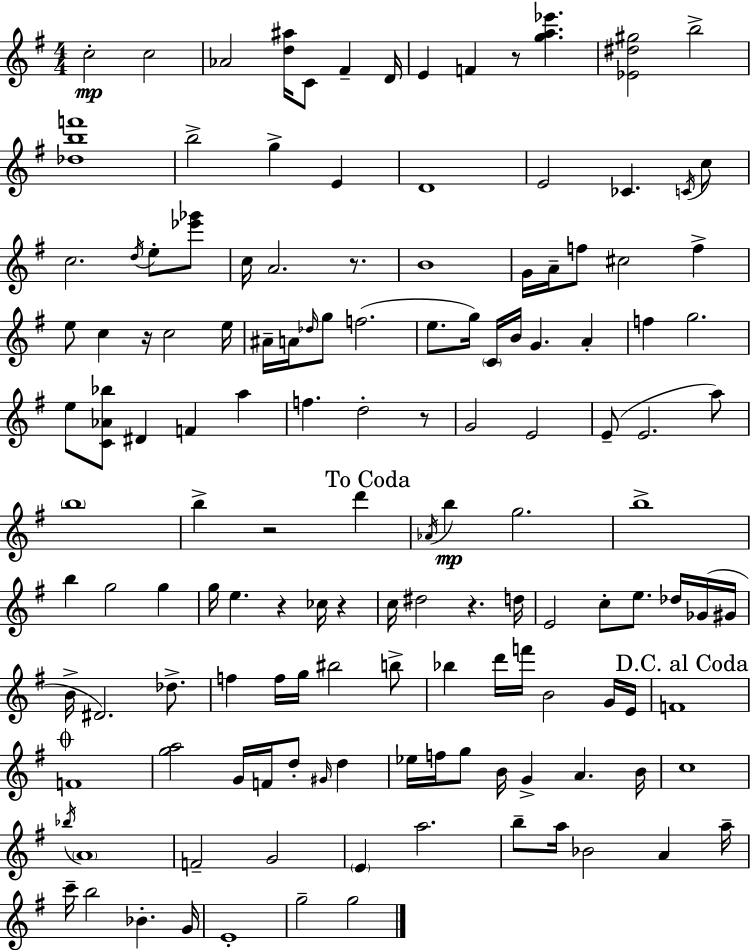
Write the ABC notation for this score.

X:1
T:
M:4/4
L:1/8
K:G
!mp!.c4 c4 | _A4 [d^a]/2 C !tenuto!F2 D/2 | E2 =F2 z [ga_e']3 | [_E^d^g]4 !accent!b4 |
[_db=f']8 | !accent!b4 !accent!g2 E2 | D8 | E4 _C3 {/=C/2} =c |
c6 {/d/2} .e [_e'_g'] | c/2 A6 z3/2 | B8 | G/2 !tenuto!A/2 =f ^c4 !accent!=f2 |
e c2 z/2 c4 e/2 | !tenuto!^A/2 =A/2 {_d/2} g (=f6 | e3/2 g/2) C/2 B/2 G3 .A2 | =f2 g6 |
e [C_A_b] ^D2 =F2 =a2 | =f3 .d4 z | G4 E4 | (!tenuto!E E6 a) |
b8 | !accent!b2 z4 d'2 "^To Coda"| {/_A/2} !mp!b2 g6 | !accent!b8 |
b2 g4 g2 | g/2 e3 z2 _c/2 z2 | c/2 ^d4 z3 =d/2 | E4 .c e3/2 _d/2 (_G/2 ^G/2 |
!accent!B/2 ^D6) !accent!_d3/2 | =f2 =f/2 g/2 ^b4 !accent!=b | _b2 d'/2 =f'/2 =B4 G/2 E/2 | =F8 "^D.C. al Coda"|
!coda!=F8 | [ga]4 G/2 =F/2 .d {^G/2} d2 | _e/2 =f/2 g B/2 !accent!G2 A3 B/2 | c8 |
{/_b/2} A8 | !tenuto!=F4 G4 | E2 a6 | !tenuto!b a/2 _B4 A2 !tenuto!a/2 |
!tenuto!c'/2 b4 ._B3 G/2 | .E8 | !tenuto!g4 g4 |]